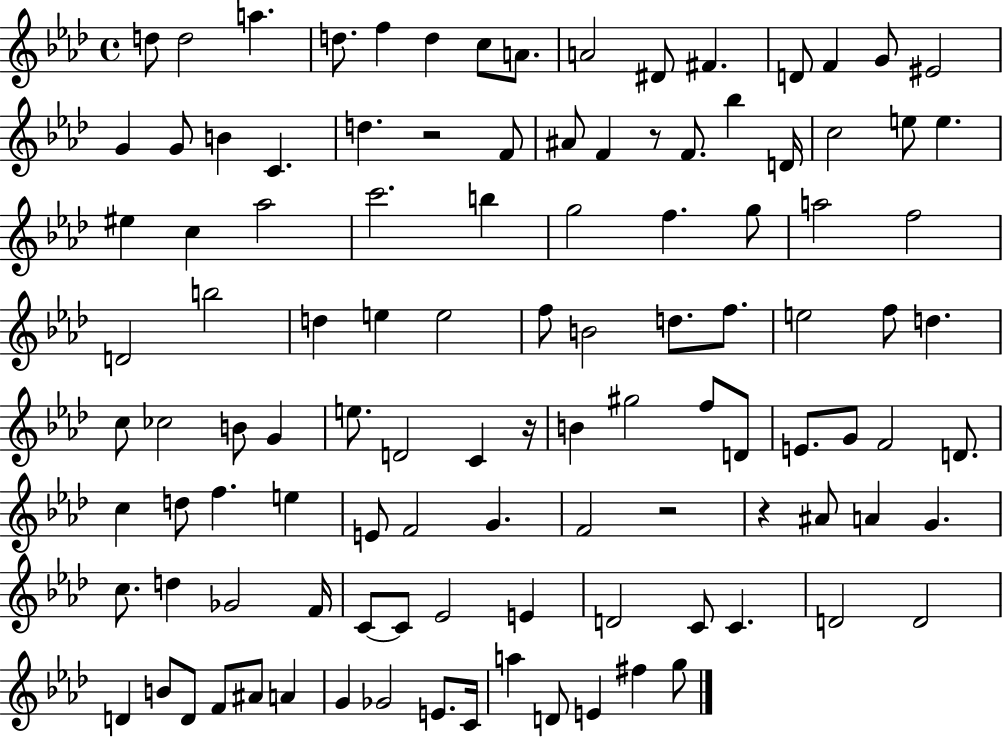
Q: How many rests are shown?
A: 5